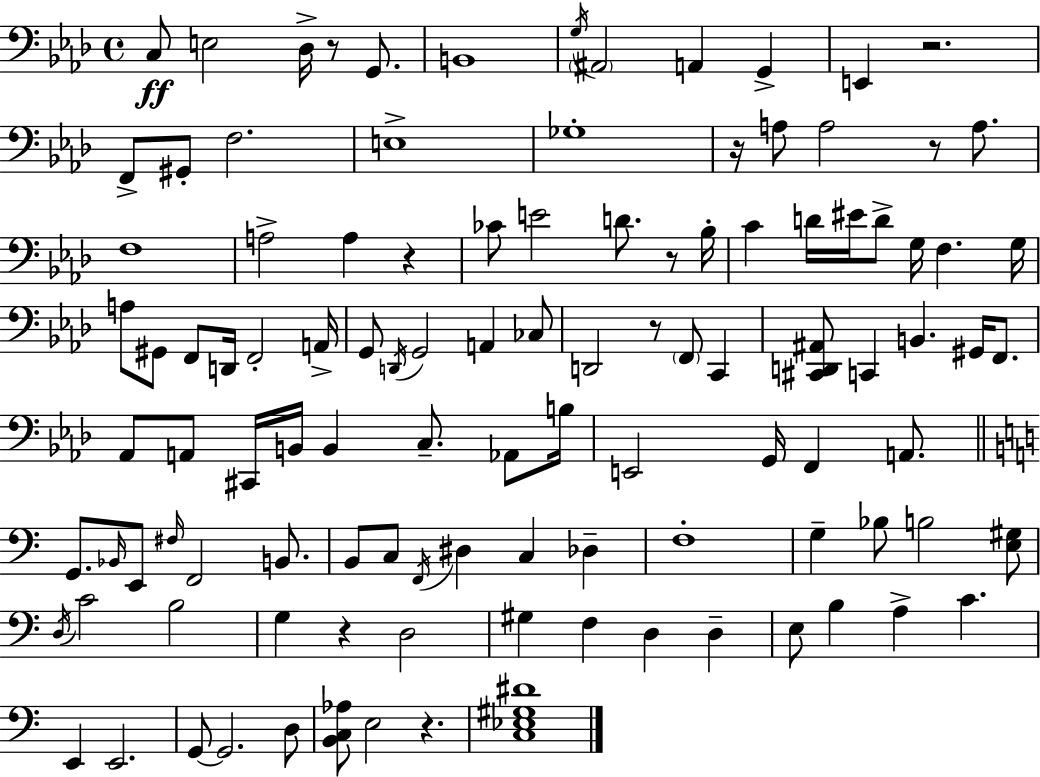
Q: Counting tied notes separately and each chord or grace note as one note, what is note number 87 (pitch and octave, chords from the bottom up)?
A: F3